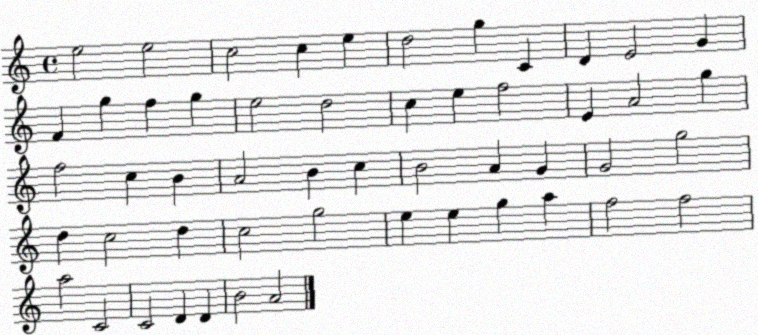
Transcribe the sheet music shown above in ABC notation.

X:1
T:
M:C
L:1/8
K:C
e4 e4 | c4 c2 e2 | d4 g2 C2 | D2 E4 G2 |
F2 g2 f2 g2 | e4 d4 | c2 e2 f4 | E2 A4 g2 |
f4 c2 B2 | A4 B2 c2 | B4 A2 G2 | G4 g4 |
d2 c4 d2 | c4 g4 | e2 e2 g2 a2 | f4 f4 |
a4 C4 | C4 D2 D2 | B4 A4 |]